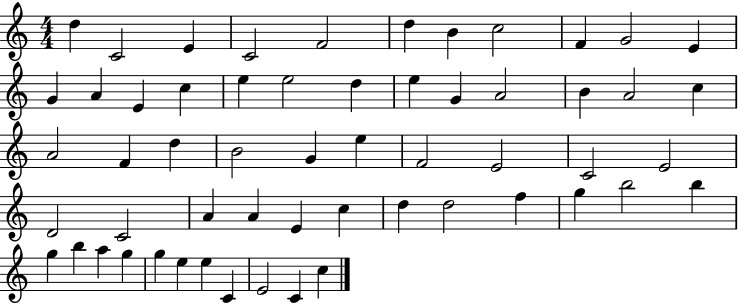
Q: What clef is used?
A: treble